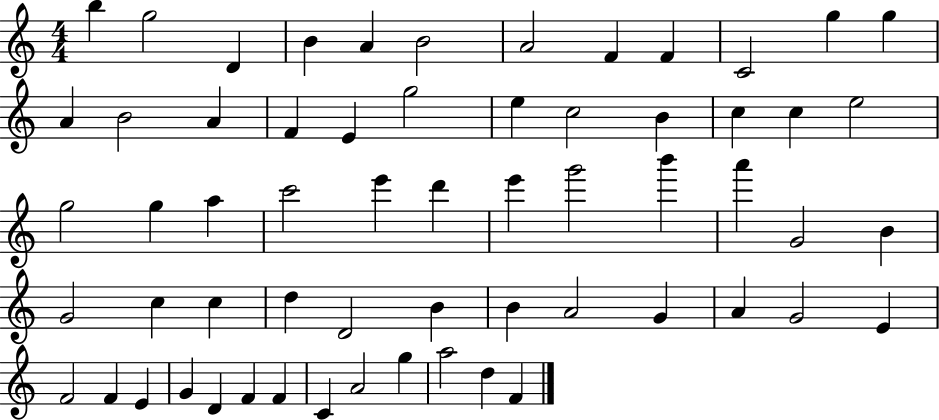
X:1
T:
M:4/4
L:1/8
K:C
b2 g4 D2 | B2 A2 B4 | A4 F2 F2 | C4 g2 g2 |
A2 B4 A2 | F2 E2 g4 | e2 c4 B2 | c2 c2 e4 |
g4 g2 a2 | c'4 e'2 d'2 | e'2 g'4 b'2 | a'2 G4 B2 |
G4 c2 c2 | d2 D4 B2 | B2 A4 G2 | A2 G4 E2 |
F4 F2 E2 | G2 D2 F2 F2 | C2 A4 g2 | a4 d2 F2 |]